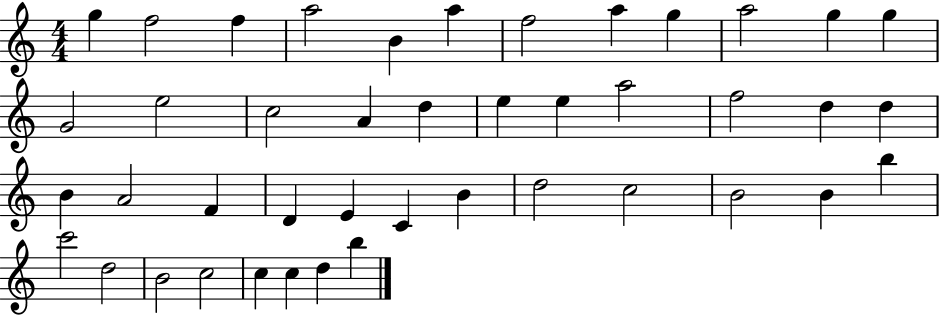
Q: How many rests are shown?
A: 0